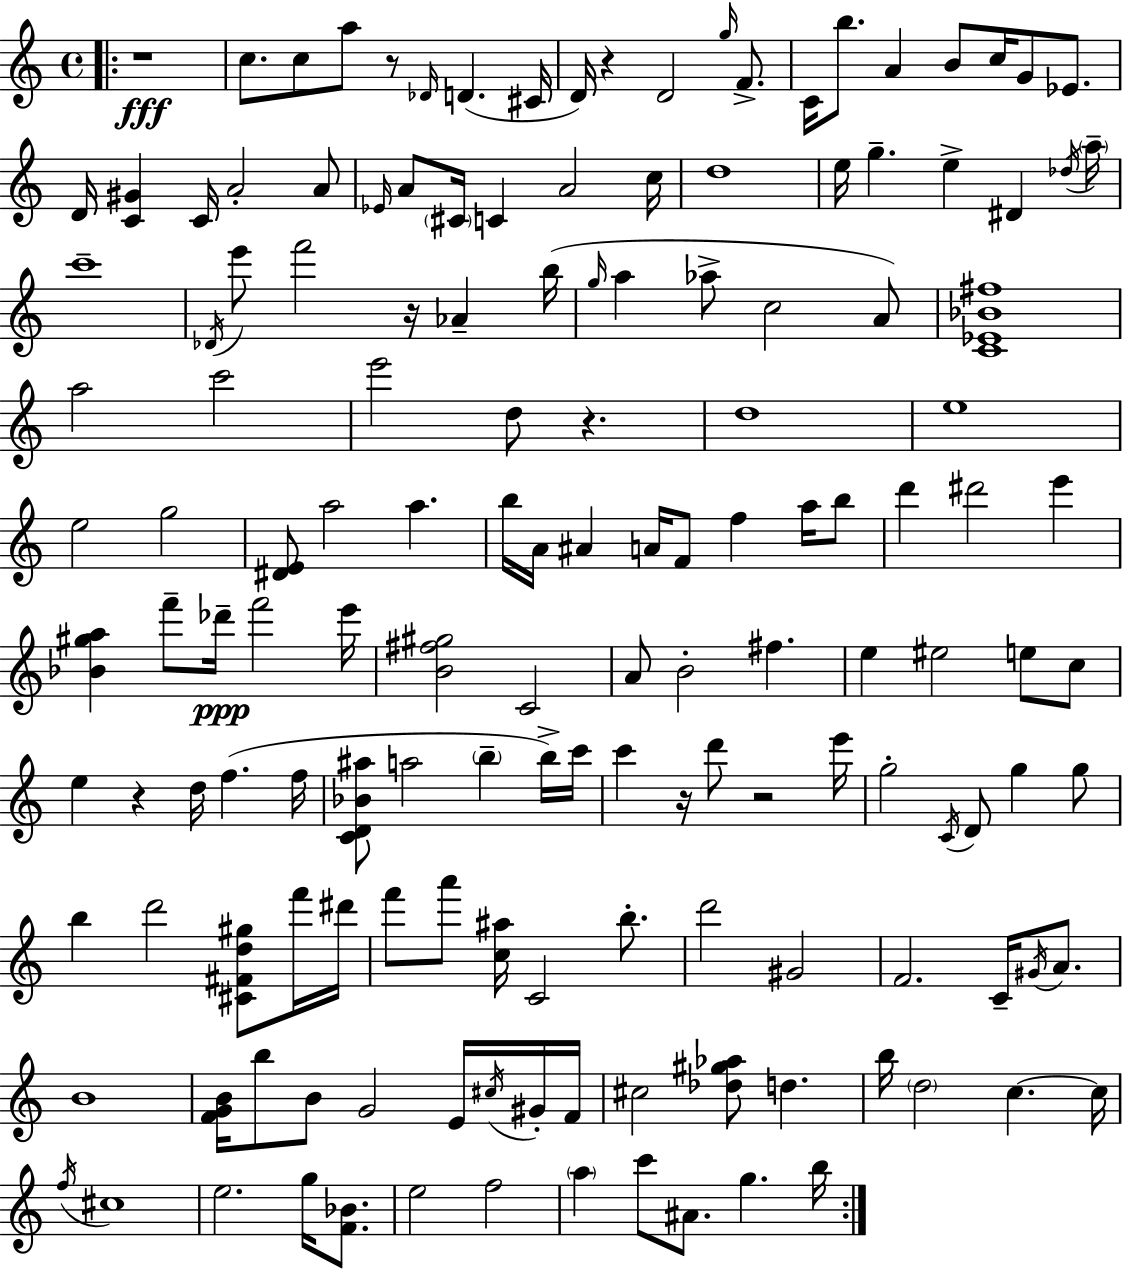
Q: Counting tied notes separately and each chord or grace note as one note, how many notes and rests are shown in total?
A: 152